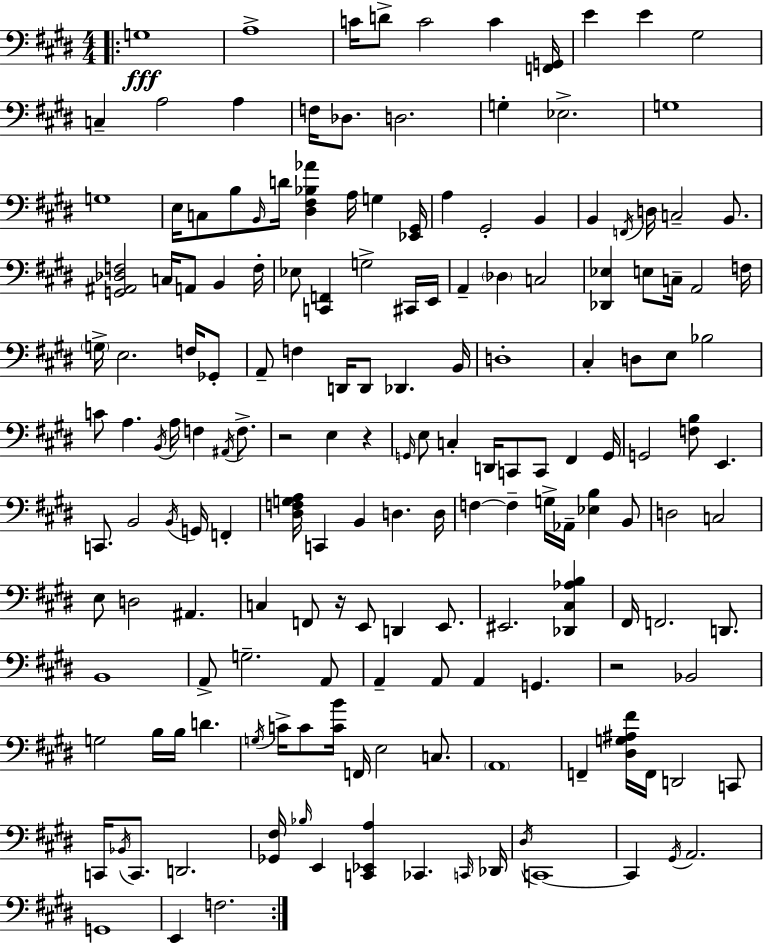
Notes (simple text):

G3/w A3/w C4/s D4/e C4/h C4/q [F2,G2]/s E4/q E4/q G#3/h C3/q A3/h A3/q F3/s Db3/e. D3/h. G3/q Eb3/h. G3/w G3/w E3/s C3/e B3/e {B2/s} D4/s [D#3,F#3,Bb3,Ab4]/q A3/s G3/q [Eb2,G#2]/s A3/q G#2/h B2/q B2/q {F2/s} D3/s C3/h B2/e. [G2,A#2,Db3,F3]/h C3/s A2/e B2/q F3/s Eb3/e [C2,F2]/q G3/h C#2/s E2/s A2/q Db3/q C3/h [Db2,Eb3]/q E3/e C3/s A2/h F3/s G3/s E3/h. F3/s Gb2/e A2/e F3/q D2/s D2/e Db2/q. B2/s D3/w C#3/q D3/e E3/e Bb3/h C4/e A3/q. {B2/s} A3/s F3/q {A#2/s} F3/e. R/h E3/q R/q {G2/s} E3/e C3/q D2/s C2/e C2/e F#2/q G2/s G2/h [F3,B3]/e E2/q. C2/e. B2/h {B2/s} G2/s F2/q [D#3,F3,G3,A3]/s C2/q B2/q D3/q. D3/s F3/q F3/q G3/s Ab2/s [Eb3,B3]/q B2/e D3/h C3/h E3/e D3/h A#2/q. C3/q F2/e R/s E2/e D2/q E2/e. E#2/h. [Db2,C#3,Ab3,B3]/q F#2/s F2/h. D2/e. B2/w A2/e G3/h. A2/e A2/q A2/e A2/q G2/q. R/h Bb2/h G3/h B3/s B3/s D4/q. {G3/s} C4/s C4/e [C4,B4]/s F2/s E3/h C3/e. A2/w F2/q [D#3,G3,A#3,F#4]/s F2/s D2/h C2/e C2/s {Bb2/s} C2/e. D2/h. [Gb2,F#3]/s {Bb3/s} E2/q [C2,Eb2,A3]/q Cb2/q. {C2/s} Db2/s {D#3/s} C2/w C2/q {G#2/s} A2/h. G2/w E2/q F3/h.